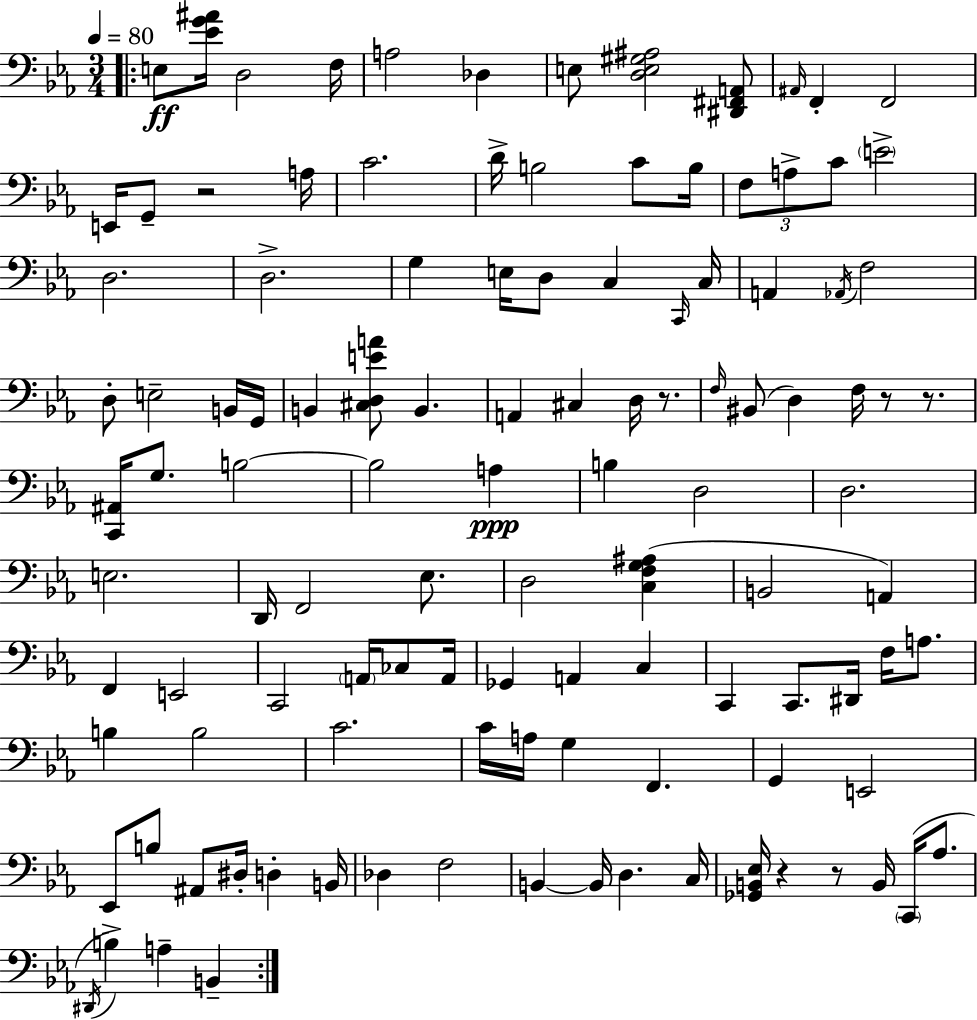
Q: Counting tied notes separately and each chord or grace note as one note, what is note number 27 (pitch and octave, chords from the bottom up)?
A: G3